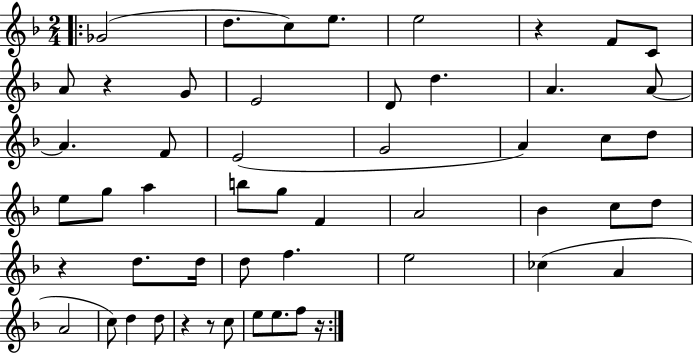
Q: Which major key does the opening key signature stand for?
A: F major